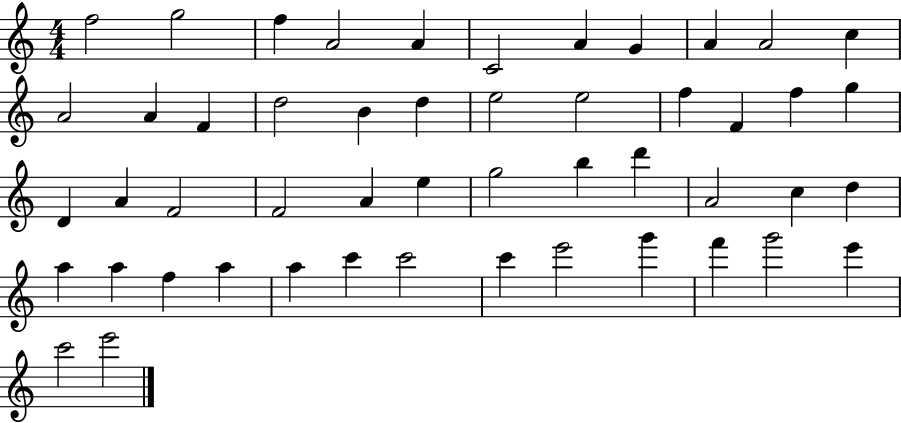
X:1
T:
M:4/4
L:1/8
K:C
f4 g4 | f2 A4 A2 | C4 A2 G2 | A2 A4 c2 |
A4 A2 F2 | d4 B2 d2 | e4 e4 | f2 F2 f2 g2 |
D2 A2 F4 | F4 A2 e2 | g4 b2 d'2 | A4 c2 d2 |
a2 a2 f2 a2 | a2 c'2 c'4 | c'2 e'4 g'2 | f'2 g'4 e'2 |
c'4 e'4 |]